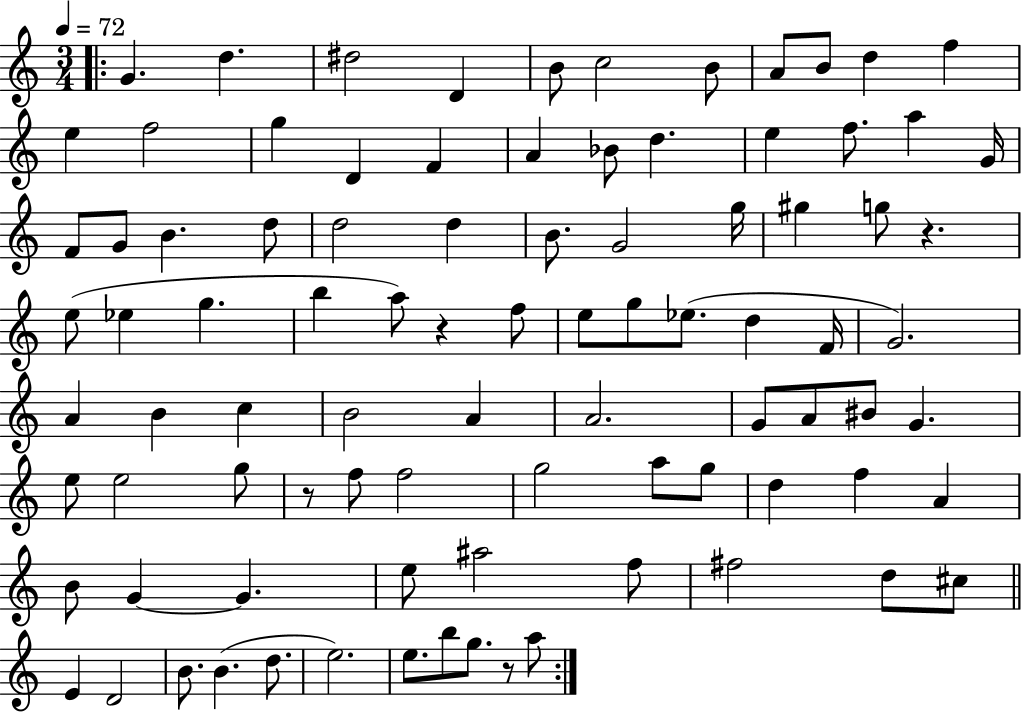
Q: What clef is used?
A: treble